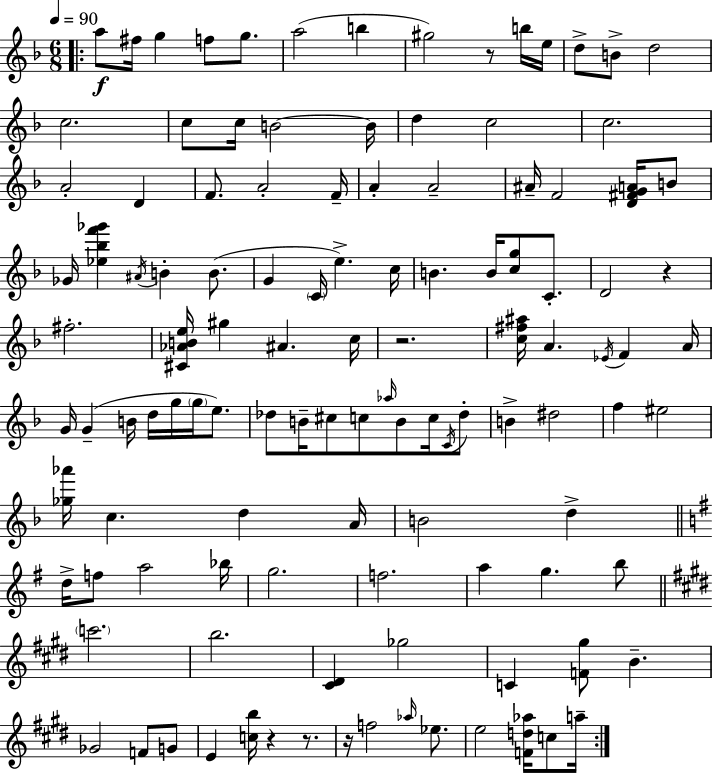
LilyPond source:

{
  \clef treble
  \numericTimeSignature
  \time 6/8
  \key d \minor
  \tempo 4 = 90
  \repeat volta 2 { \bar ".|:" a''8\f fis''16 g''4 f''8 g''8. | a''2( b''4 | gis''2) r8 b''16 e''16 | d''8-> b'8-> d''2 | \break c''2. | c''8 c''16 b'2~ b'16 | d''4 c''2 | c''2. | \break a'2-. d'4 | f'8. a'2-. f'16-- | a'4-. a'2-- | ais'16-- f'2 <d' fis' g' a'>16 b'8 | \break ges'16 <ees'' bes'' f''' ges'''>4 \acciaccatura { ais'16 } b'4-. b'8.( | g'4 \parenthesize c'16 e''4.->) c''16 | b'4. b'16 <c'' g''>8 c'8.-. | d'2 r4 | \break fis''2.-. | <cis' aes' b' e''>16 gis''4 ais'4. c''16 | r2. | <c'' fis'' ais''>16 a'4. \acciaccatura { ees'16 } f'4 a'16 | \break g'16 g'4--( b'16 d''16 g''16 \parenthesize g''16 e''8.) | des''8 b'16-- cis''8 c''8 \grace { aes''16 } b'8 c''16 \acciaccatura { c'16 } des''8-. | b'4-> dis''2 | f''4 eis''2 | \break <ges'' aes'''>16 c''4. d''4 a'16 | b'2 d''4-> | \bar "||" \break \key g \major d''16-> f''8 a''2 bes''16 | g''2. | f''2. | a''4 g''4. b''8 | \break \bar "||" \break \key e \major \parenthesize c'''2. | b''2. | <cis' dis'>4 ges''2 | c'4 <f' gis''>8 b'4.-- | \break ges'2 f'8 g'8 | e'4 <c'' b''>16 r4 r8. | r16 f''2 \grace { aes''16 } ees''8. | e''2 <f' d'' aes''>16 c''8 a''16-- | \break }
}